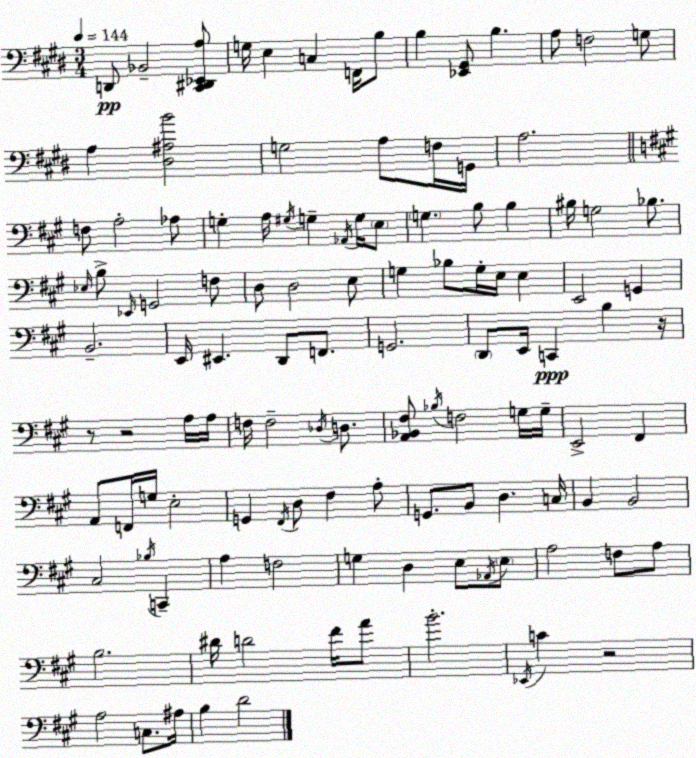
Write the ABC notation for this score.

X:1
T:
M:3/4
L:1/8
Q:1/4=144
K:E clef=bass
!pp!=D,, !tenuto!_B,,4 [C,,^D,,_E,,A,] | =G,/2 E,2 =C,2 =F,,/2 B, | B,2 [_E,,G,,] B,3 | A, =F,4 =G, |
A,2 [D,^A,B]4 | =G,4 A, =F,/2 =G,,/2 | A,6 ||
K:A clef=bass
=F, .A,4 _A, | .=G,2 A,/2 {/^G,/2} !tenuto!=G,2 {/_A,,/2} =G,/2 E, | =G,3 B, B,2 | ^B,/2 =G,4 _B,3/2 |
{_E,/2} !accent!B, {_E,,/2} =G,,4 =F, | D, D,4 E, | =G,2 _B, .=G,/2 E,/2 E,2 | E,,4 =G,,2 |
!tenuto!B,,6 | E,,/2 ^E,,3 D,, =F,,3/2 | =G,,6 | D,, E,,/2 !ppp!=C,,2 B,2 z/2 |
z z4 A,/2 A,/2 | =F,/2 !tenuto!=F,4 {/_D,/2} =D,3/2 | [A,,_B,,F,] {/_B,/2} =F,4 =G,/2 !tenuto!=G,/2 | !accent!E,,4 F,,2 |
A,, =F,,/2 =G,/2 .E,4 | =G,,2 {/F,,/2} D, F,2 .A, | =G,,3/2 B,, D,3 =C,/2 | B,,2 B,,4 |
C,4 {/_B,/2} !tenuto!=C,,2 | A,2 =F,4 | =G,2 D,2 E, {/_A,,/2} E, | A,4 =F, A, |
B,6 | ^D/2 =D4 F/2 A | .B6 | {/_E,,/2} =C2 z4 |
A,4 =C,3/2 ^A,/2 | B,2 D4 |]